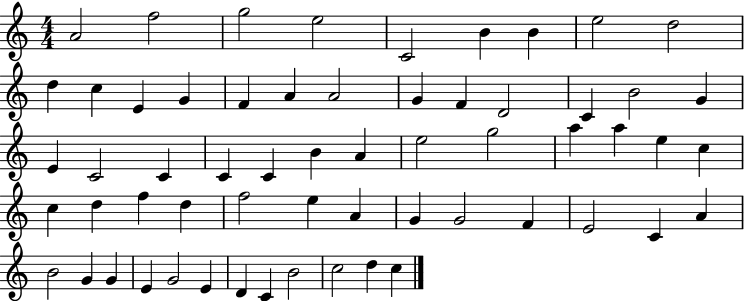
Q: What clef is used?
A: treble